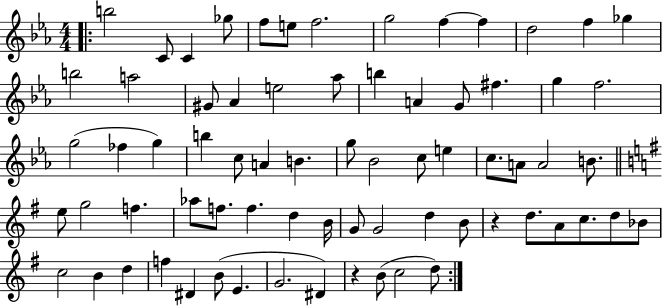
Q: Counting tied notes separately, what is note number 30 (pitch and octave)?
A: C5